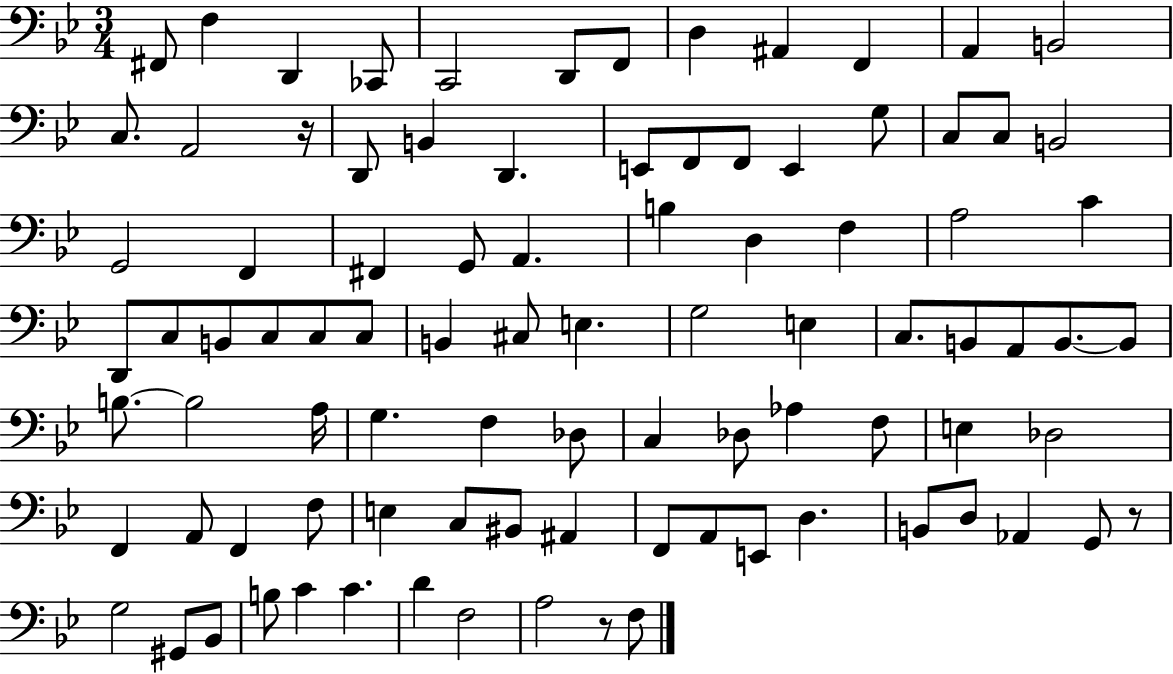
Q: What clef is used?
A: bass